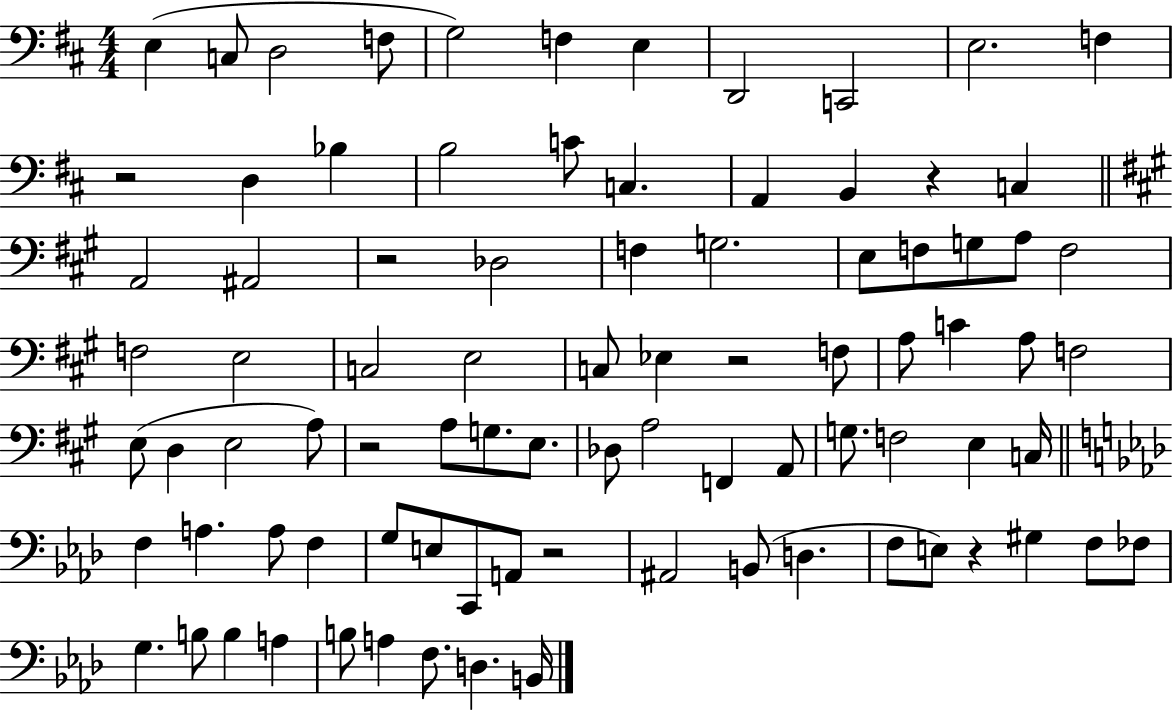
E3/q C3/e D3/h F3/e G3/h F3/q E3/q D2/h C2/h E3/h. F3/q R/h D3/q Bb3/q B3/h C4/e C3/q. A2/q B2/q R/q C3/q A2/h A#2/h R/h Db3/h F3/q G3/h. E3/e F3/e G3/e A3/e F3/h F3/h E3/h C3/h E3/h C3/e Eb3/q R/h F3/e A3/e C4/q A3/e F3/h E3/e D3/q E3/h A3/e R/h A3/e G3/e. E3/e. Db3/e A3/h F2/q A2/e G3/e. F3/h E3/q C3/s F3/q A3/q. A3/e F3/q G3/e E3/e C2/e A2/e R/h A#2/h B2/e D3/q. F3/e E3/e R/q G#3/q F3/e Fb3/e G3/q. B3/e B3/q A3/q B3/e A3/q F3/e. D3/q. B2/s